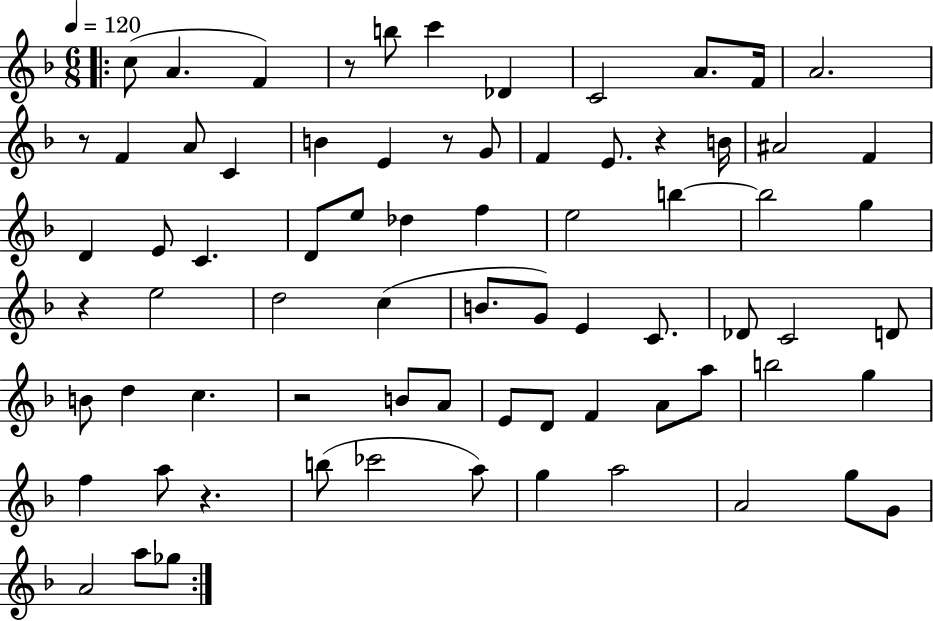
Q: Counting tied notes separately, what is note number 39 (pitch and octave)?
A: C4